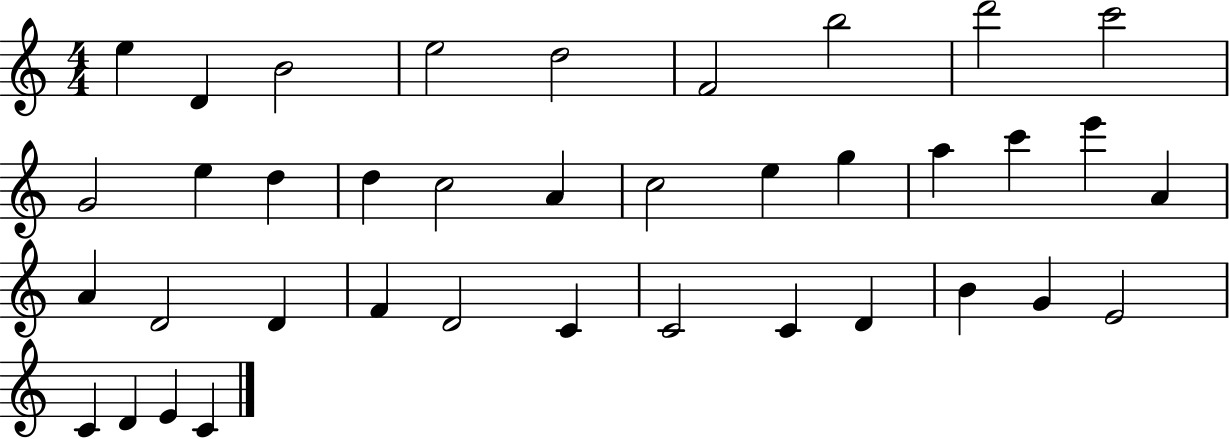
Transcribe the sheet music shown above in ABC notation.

X:1
T:
M:4/4
L:1/8
K:C
e2 D2 B4 | e4 d4 | F4 b4 | d'4 c'4 |
G4 e2 d2 | d2 c4 A2 | c4 e2 g2 | a2 c'2 e'2 A2 |
A2 D4 D2 | F2 D4 C2 | C4 C2 D2 | B2 G2 E4 |
C2 D2 E2 C2 |]